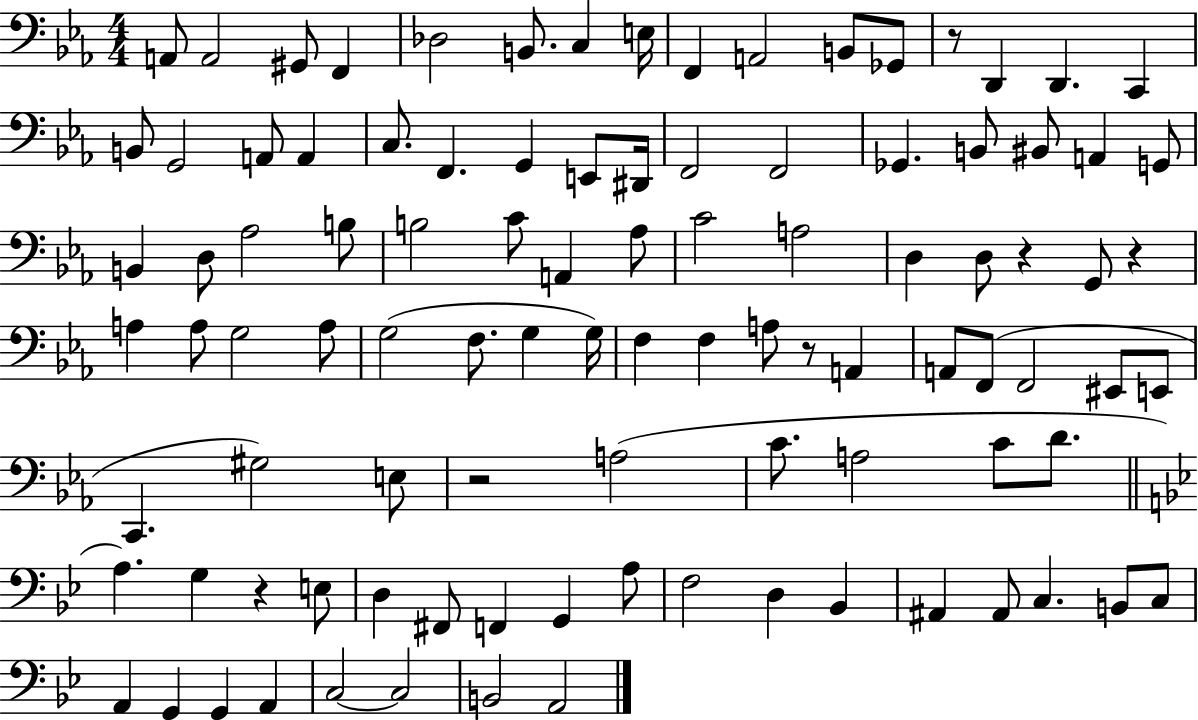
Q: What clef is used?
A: bass